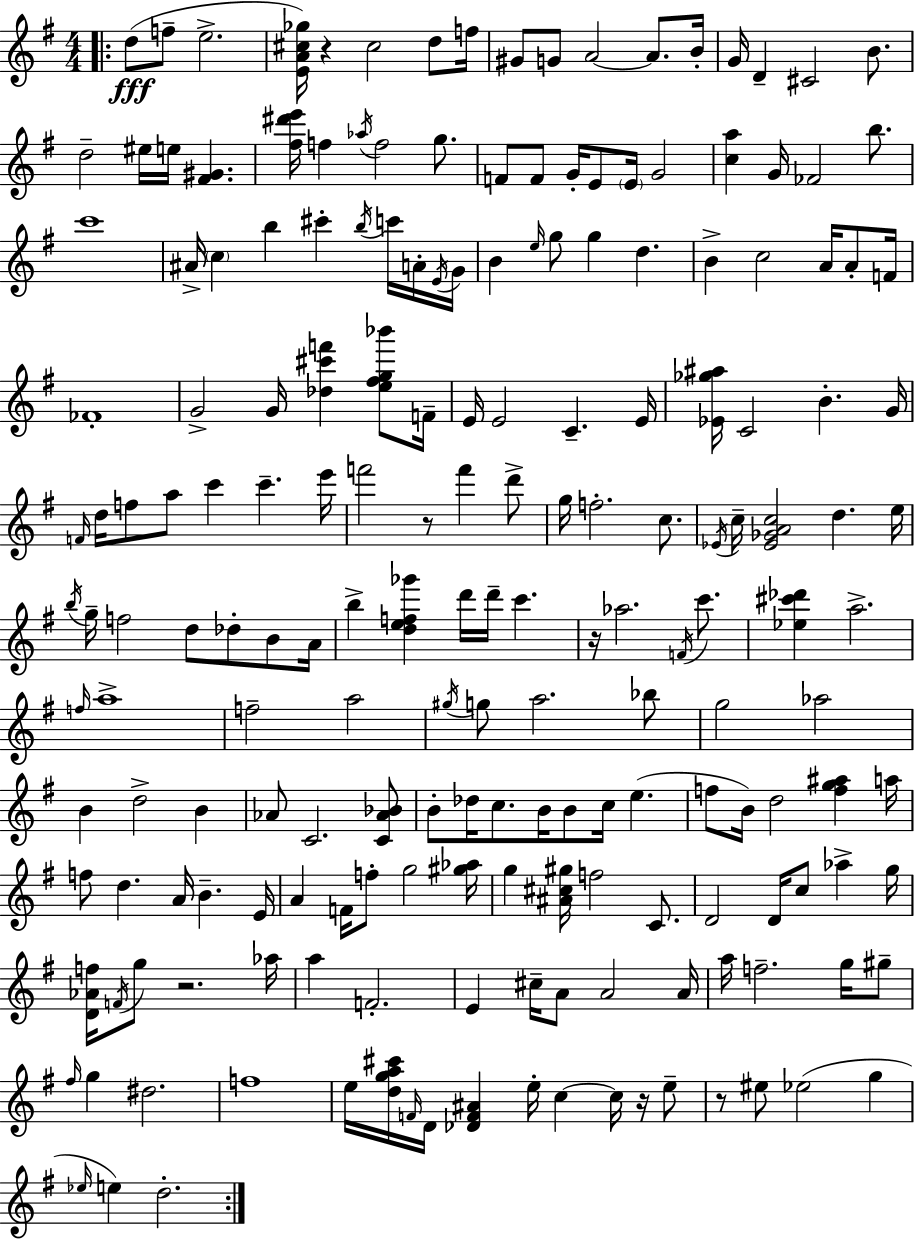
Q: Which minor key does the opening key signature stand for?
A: E minor